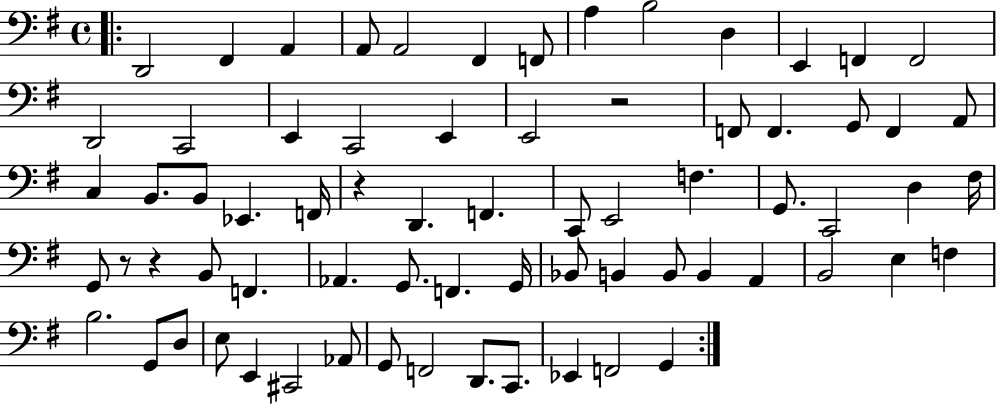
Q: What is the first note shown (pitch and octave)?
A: D2